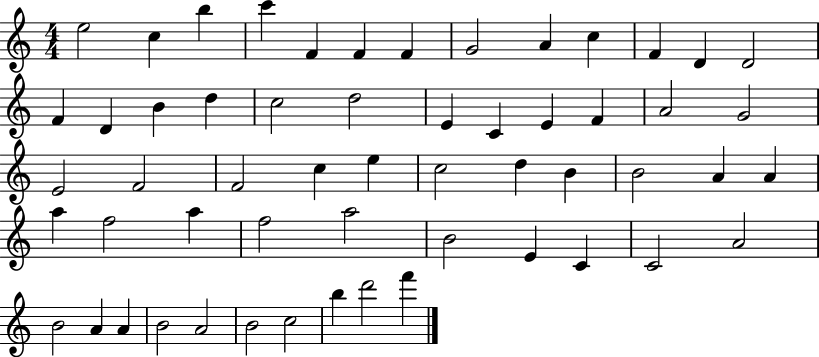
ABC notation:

X:1
T:
M:4/4
L:1/8
K:C
e4 c2 b2 | c'2 F2 F2 F2 | G4 A2 c2 | F2 D2 D4 |
F2 D2 B2 d2 | c4 d4 | E2 C2 E2 F2 | A4 G4 |
E4 F4 | F4 c2 e2 | c4 d2 B2 | B4 A2 A2 |
a2 f4 a2 | f4 a4 | B4 E2 C2 | C4 A4 |
B4 A2 A2 | B4 A4 | B4 c4 | b2 d'4 f'2 |]